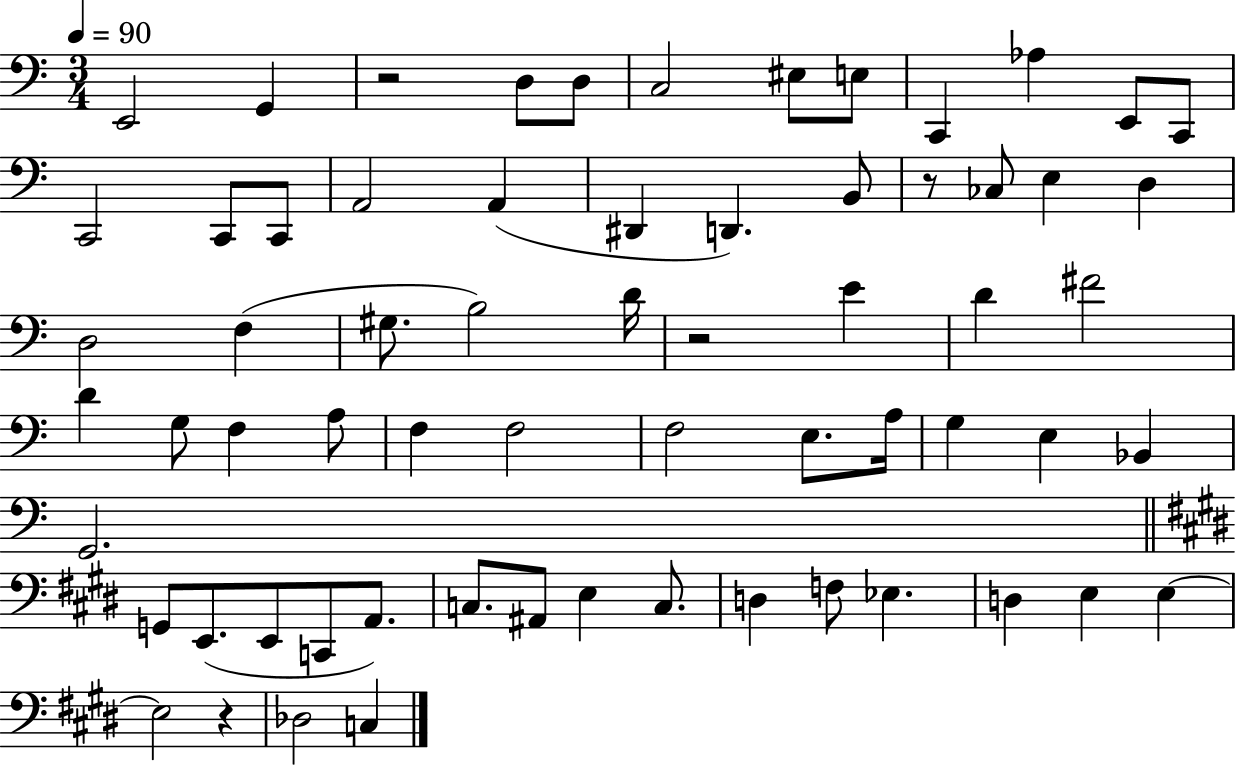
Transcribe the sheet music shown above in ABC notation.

X:1
T:
M:3/4
L:1/8
Q:1/4=90
K:C clef=bass
E,,4 G,,2 | z4 D, D, | C,4 ^E, =E, | C,,2 _A,2 E,, C,, |
C,,4 C,, C,, | A,,4 (A,,2 | ^D,,2 =D,,3) B,, | z _C, E,2 D,2 |
D,4 (F,2 | ^G,3/2 B,4) D/2 | z4 E2 | D2 ^F4 |
D2 G, F,2 A, | F,2 F,4 | F,4 E,3/2 A,/2 | G,2 E,2 _B,,2 |
G,,6 ||
K:E clef=bass
=G,, (E,,3/2 E,, =C,, A,,3/2) | =C,3/2 ^A,, E,2 =C,3/2 | =D,2 =F, _E,3 | =D,2 E,2 E,2- |
E,4 z2 | _D,4 =C,2 |]